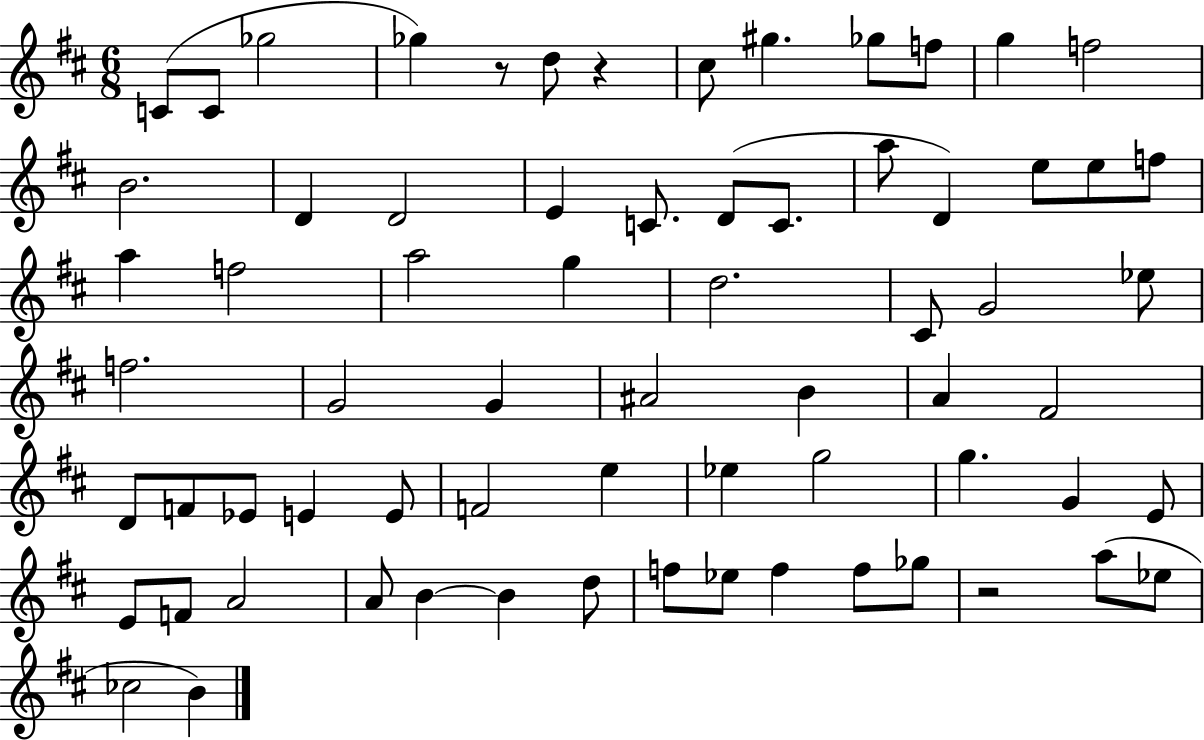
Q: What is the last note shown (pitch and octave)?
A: B4